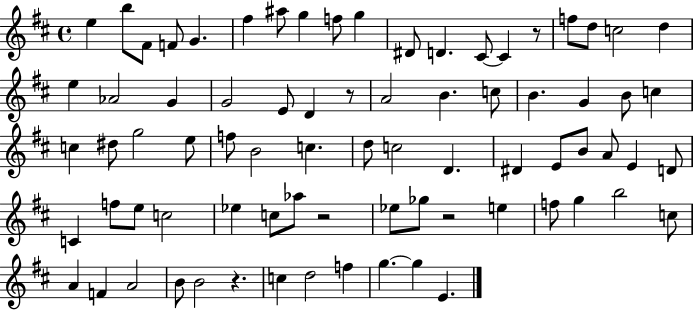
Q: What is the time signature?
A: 4/4